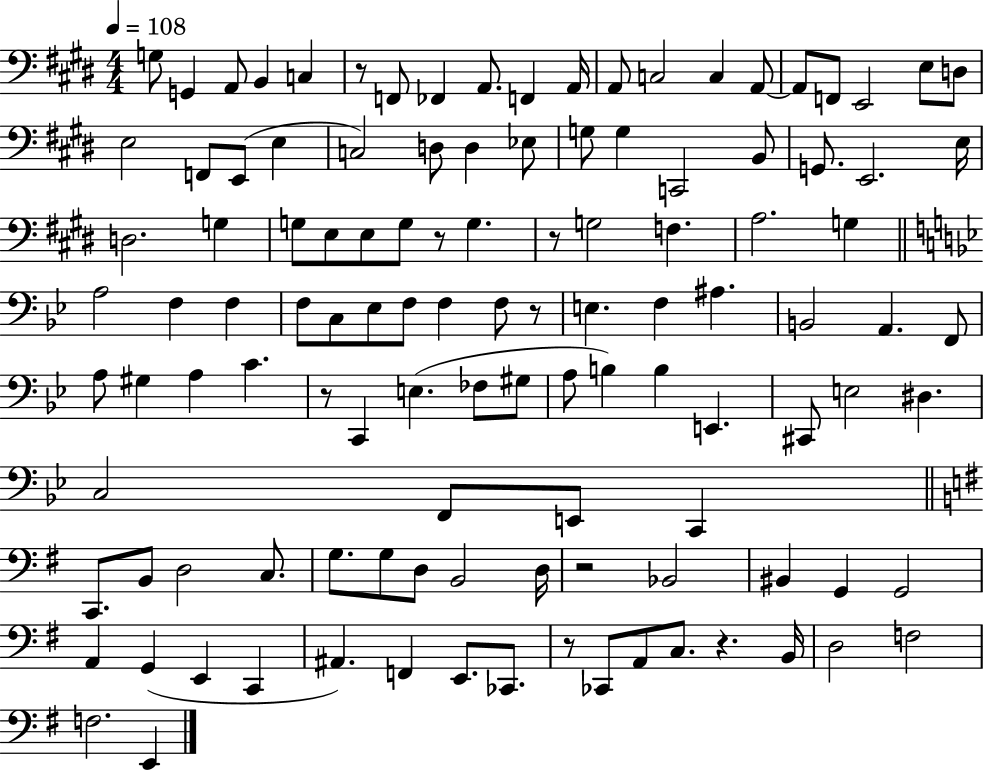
{
  \clef bass
  \numericTimeSignature
  \time 4/4
  \key e \major
  \tempo 4 = 108
  g8 g,4 a,8 b,4 c4 | r8 f,8 fes,4 a,8. f,4 a,16 | a,8 c2 c4 a,8~ | a,8 f,8 e,2 e8 d8 | \break e2 f,8 e,8( e4 | c2) d8 d4 ees8 | g8 g4 c,2 b,8 | g,8. e,2. e16 | \break d2. g4 | g8 e8 e8 g8 r8 g4. | r8 g2 f4. | a2. g4 | \break \bar "||" \break \key bes \major a2 f4 f4 | f8 c8 ees8 f8 f4 f8 r8 | e4. f4 ais4. | b,2 a,4. f,8 | \break a8 gis4 a4 c'4. | r8 c,4 e4.( fes8 gis8 | a8 b4) b4 e,4. | cis,8 e2 dis4. | \break c2 f,8 e,8 c,4 | \bar "||" \break \key e \minor c,8. b,8 d2 c8. | g8. g8 d8 b,2 d16 | r2 bes,2 | bis,4 g,4 g,2 | \break a,4 g,4( e,4 c,4 | ais,4.) f,4 e,8. ces,8. | r8 ces,8 a,8 c8. r4. b,16 | d2 f2 | \break f2. e,4 | \bar "|."
}